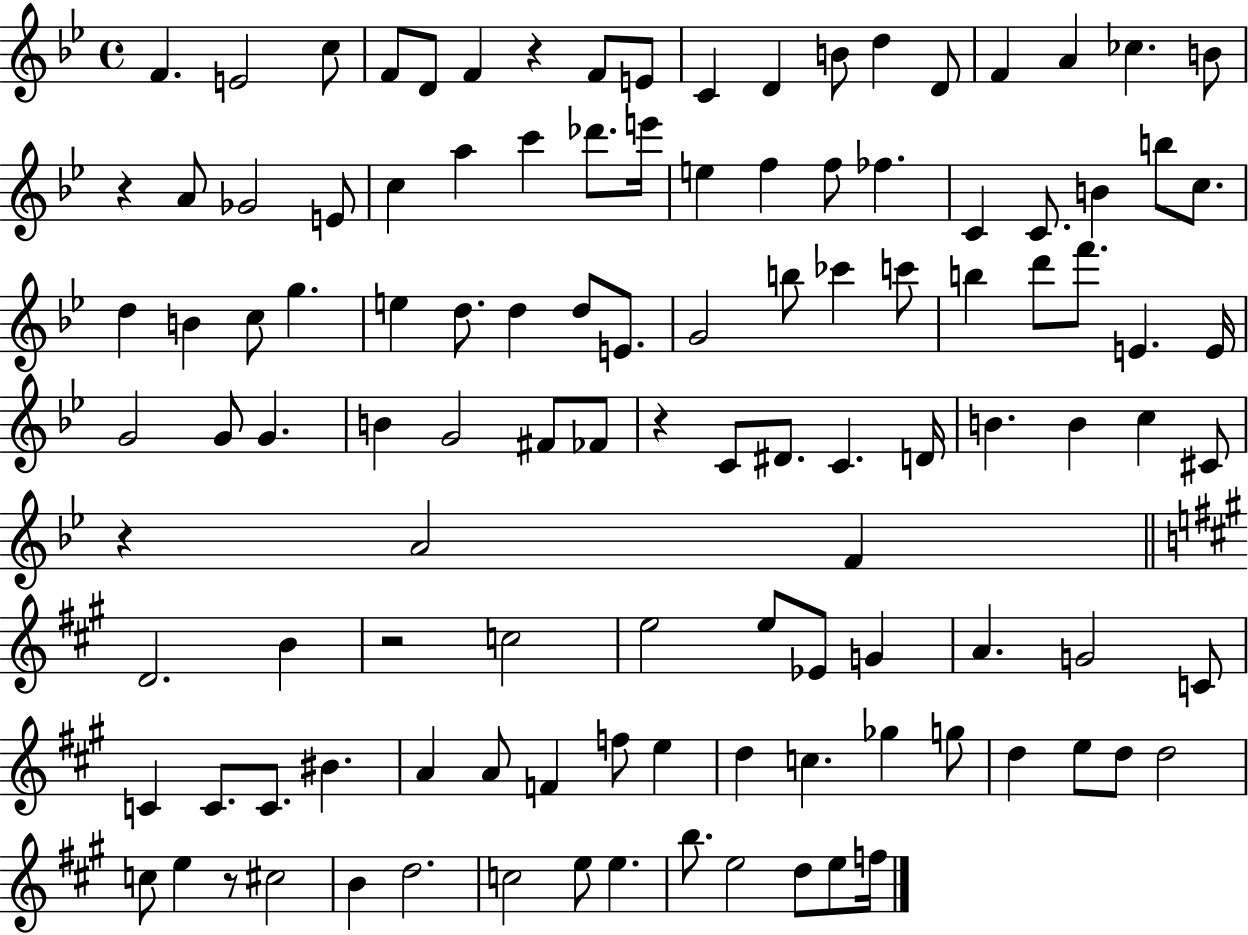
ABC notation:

X:1
T:
M:C
L:1/8
K:Bb
F3 =E4 c | F D F2 z2 F =E | C2 D2 =B d2 D | F2 A2 _c3 =B |
z2 A _G4 =E | c2 a2 c'2 _d'3/2 =e'/2 | =e2 f2 f _f3 | C2 C3/2 =B2 =b c3/2 |
d2 =B2 c g3 | =e2 d3/2 d2 d =E3/2 | G4 =b _c'2 =c' | =b2 d' f'3/2 =E3 =E/2 |
G4 G G3 | =B2 G4 ^F _F | z2 C ^D3/2 C3 =D/2 | =B3 =B2 c2 ^C |
z2 A4 F2 ||
K:A
D6 B2 | z4 =c4 | e4 e _E =G2 | A3 =G4 =C |
=C2 =C3/2 =C3/2 ^B3 | A2 A =F2 =f e2 | d2 =c3 _g2 =g | d2 e d d4 |
=c e2 z ^c4 | B2 d6 | =c4 e e3 | b3/2 e4 d e =f/2 |]